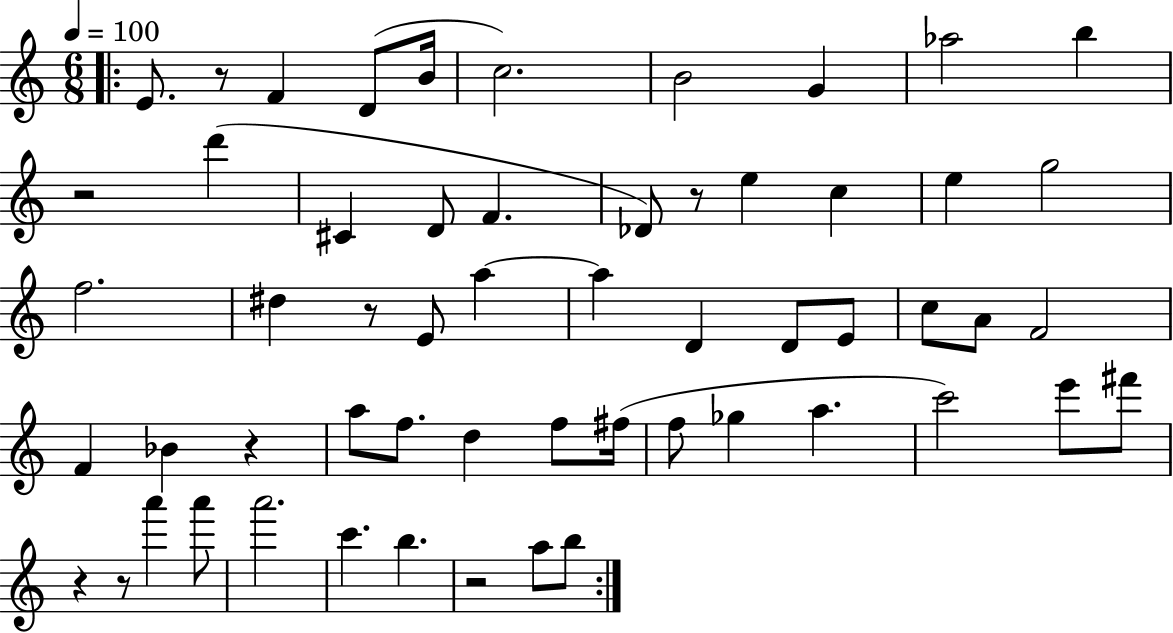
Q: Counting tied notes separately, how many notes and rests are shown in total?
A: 57